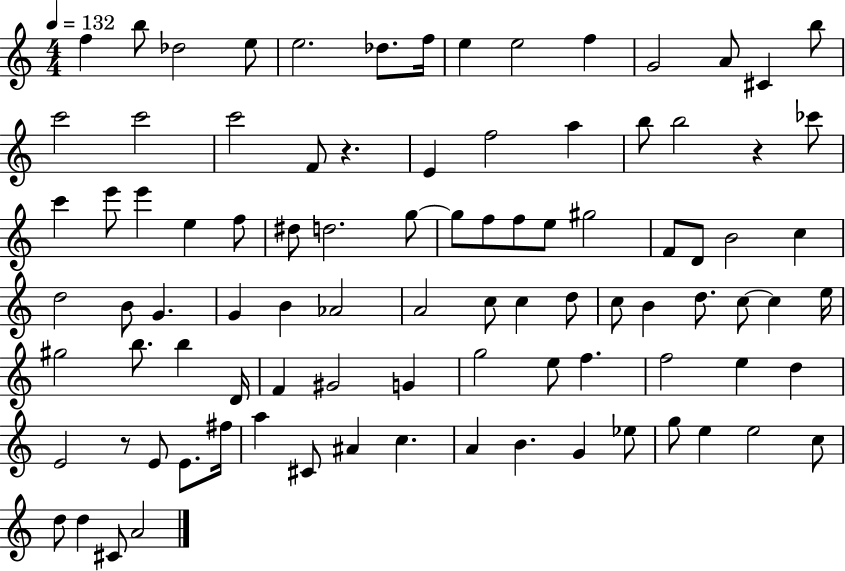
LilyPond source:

{
  \clef treble
  \numericTimeSignature
  \time 4/4
  \key c \major
  \tempo 4 = 132
  f''4 b''8 des''2 e''8 | e''2. des''8. f''16 | e''4 e''2 f''4 | g'2 a'8 cis'4 b''8 | \break c'''2 c'''2 | c'''2 f'8 r4. | e'4 f''2 a''4 | b''8 b''2 r4 ces'''8 | \break c'''4 e'''8 e'''4 e''4 f''8 | dis''8 d''2. g''8~ | g''8 f''8 f''8 e''8 gis''2 | f'8 d'8 b'2 c''4 | \break d''2 b'8 g'4. | g'4 b'4 aes'2 | a'2 c''8 c''4 d''8 | c''8 b'4 d''8. c''8~ c''4 e''16 | \break gis''2 b''8. b''4 d'16 | f'4 gis'2 g'4 | g''2 e''8 f''4. | f''2 e''4 d''4 | \break e'2 r8 e'8 e'8. fis''16 | a''4 cis'8 ais'4 c''4. | a'4 b'4. g'4 ees''8 | g''8 e''4 e''2 c''8 | \break d''8 d''4 cis'8 a'2 | \bar "|."
}